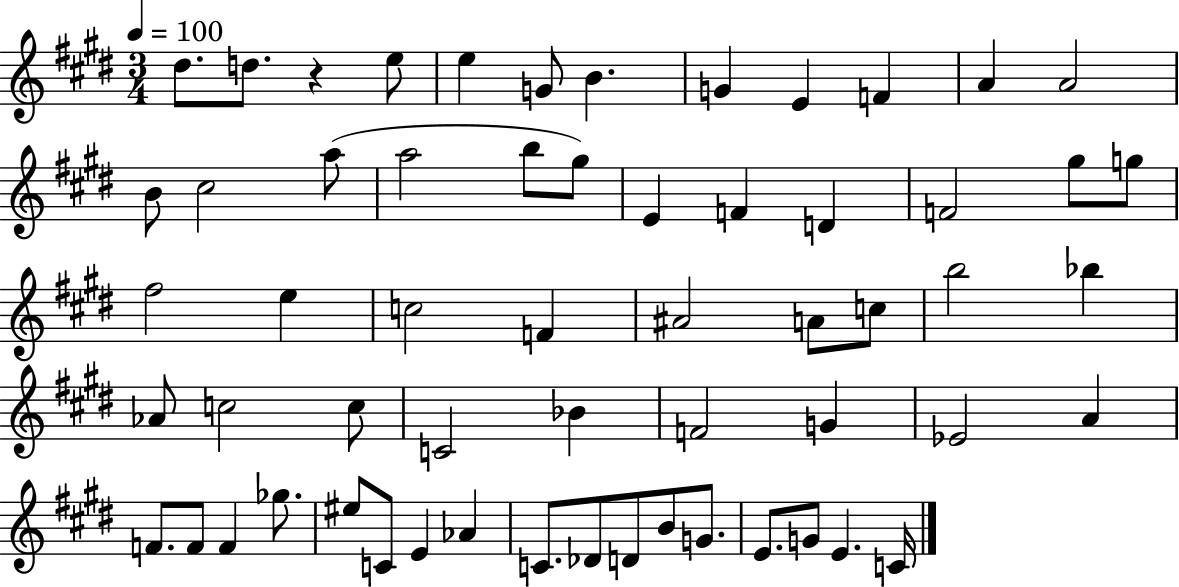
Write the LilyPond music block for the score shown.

{
  \clef treble
  \numericTimeSignature
  \time 3/4
  \key e \major
  \tempo 4 = 100
  dis''8. d''8. r4 e''8 | e''4 g'8 b'4. | g'4 e'4 f'4 | a'4 a'2 | \break b'8 cis''2 a''8( | a''2 b''8 gis''8) | e'4 f'4 d'4 | f'2 gis''8 g''8 | \break fis''2 e''4 | c''2 f'4 | ais'2 a'8 c''8 | b''2 bes''4 | \break aes'8 c''2 c''8 | c'2 bes'4 | f'2 g'4 | ees'2 a'4 | \break f'8. f'8 f'4 ges''8. | eis''8 c'8 e'4 aes'4 | c'8. des'8 d'8 b'8 g'8. | e'8. g'8 e'4. c'16 | \break \bar "|."
}